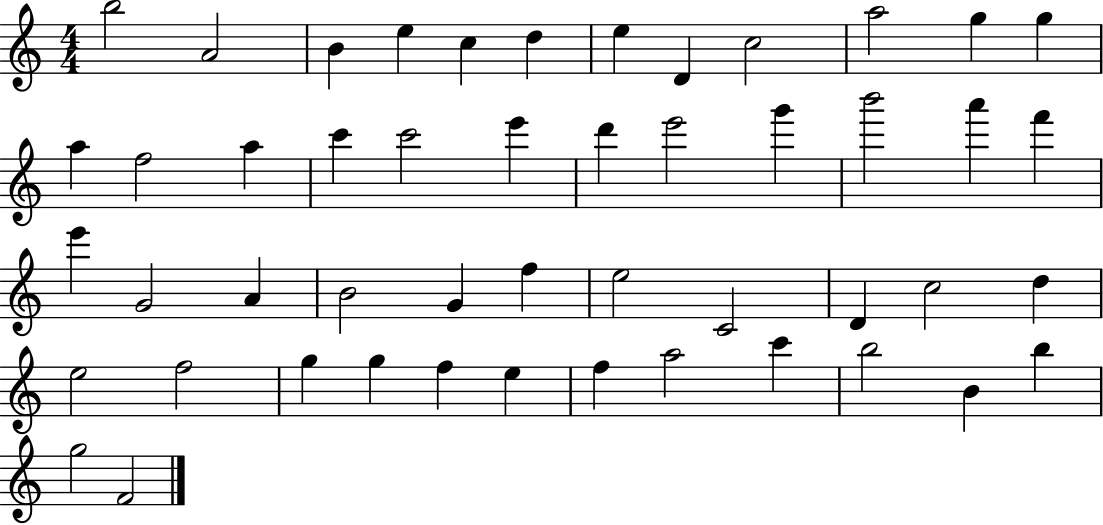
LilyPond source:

{
  \clef treble
  \numericTimeSignature
  \time 4/4
  \key c \major
  b''2 a'2 | b'4 e''4 c''4 d''4 | e''4 d'4 c''2 | a''2 g''4 g''4 | \break a''4 f''2 a''4 | c'''4 c'''2 e'''4 | d'''4 e'''2 g'''4 | b'''2 a'''4 f'''4 | \break e'''4 g'2 a'4 | b'2 g'4 f''4 | e''2 c'2 | d'4 c''2 d''4 | \break e''2 f''2 | g''4 g''4 f''4 e''4 | f''4 a''2 c'''4 | b''2 b'4 b''4 | \break g''2 f'2 | \bar "|."
}